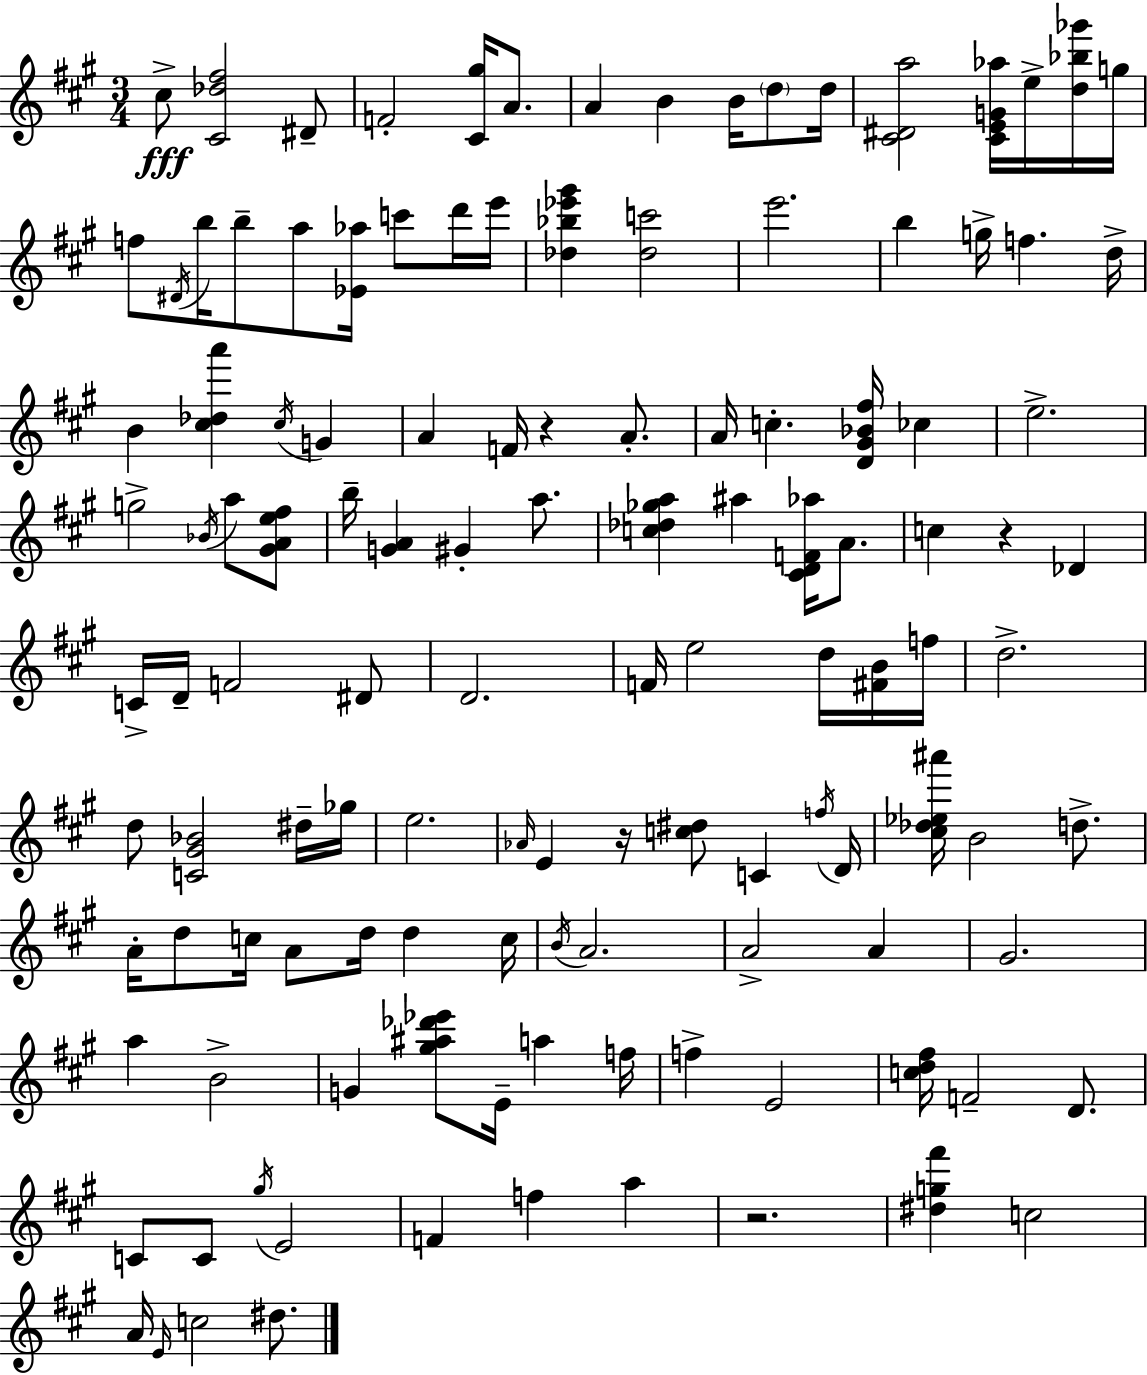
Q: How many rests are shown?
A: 4